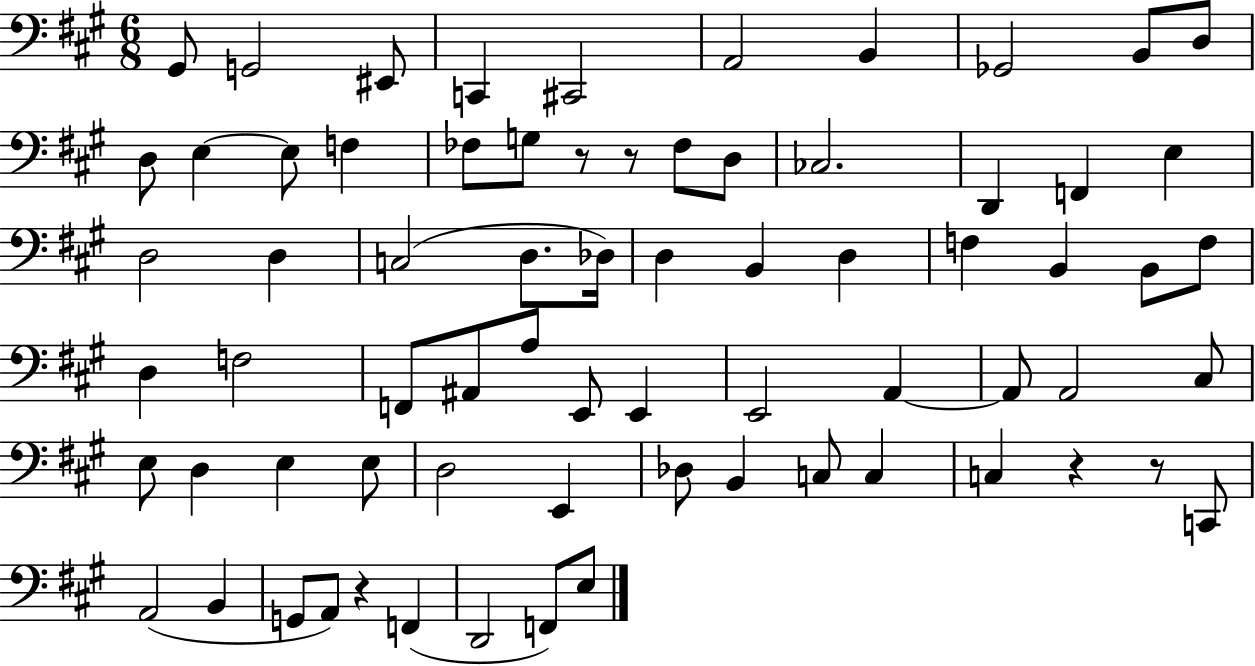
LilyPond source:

{
  \clef bass
  \numericTimeSignature
  \time 6/8
  \key a \major
  gis,8 g,2 eis,8 | c,4 cis,2 | a,2 b,4 | ges,2 b,8 d8 | \break d8 e4~ e8 f4 | fes8 g8 r8 r8 fes8 d8 | ces2. | d,4 f,4 e4 | \break d2 d4 | c2( d8. des16) | d4 b,4 d4 | f4 b,4 b,8 f8 | \break d4 f2 | f,8 ais,8 a8 e,8 e,4 | e,2 a,4~ | a,8 a,2 cis8 | \break e8 d4 e4 e8 | d2 e,4 | des8 b,4 c8 c4 | c4 r4 r8 c,8 | \break a,2( b,4 | g,8 a,8) r4 f,4( | d,2 f,8) e8 | \bar "|."
}